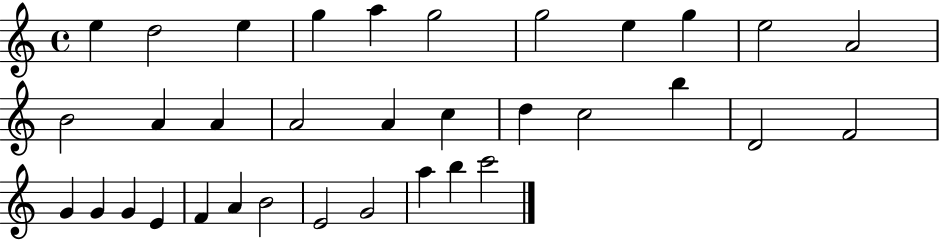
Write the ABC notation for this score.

X:1
T:
M:C
L:1/8
K:C
e2 d4 e2 | g2 a2 g4 | g4 e2 g2 | e4 A4 |
B4 A2 A2 | A4 A2 c2 | d2 c4 b2 | D4 F4 |
G2 G2 G2 E2 | F2 A2 B4 | E4 G4 | a2 b2 c'4 |]